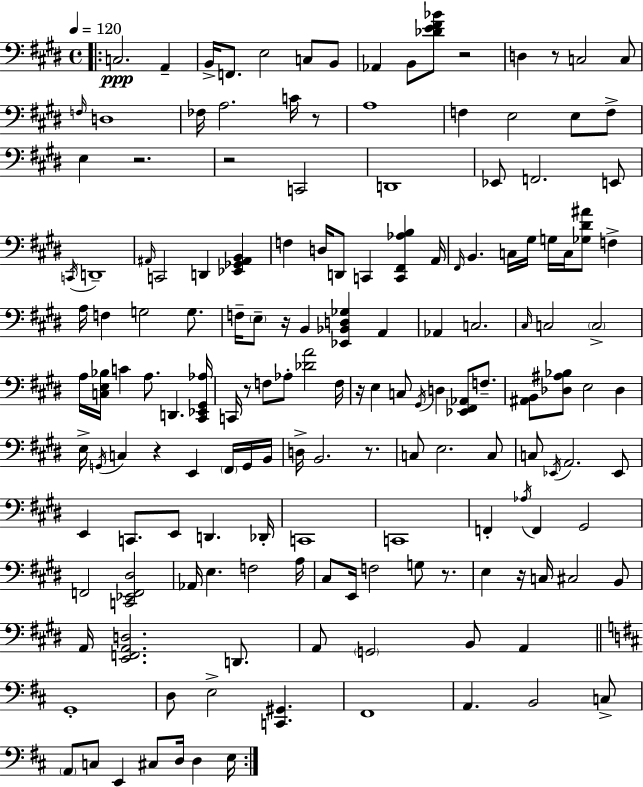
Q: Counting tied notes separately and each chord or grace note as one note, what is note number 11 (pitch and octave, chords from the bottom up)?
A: D3